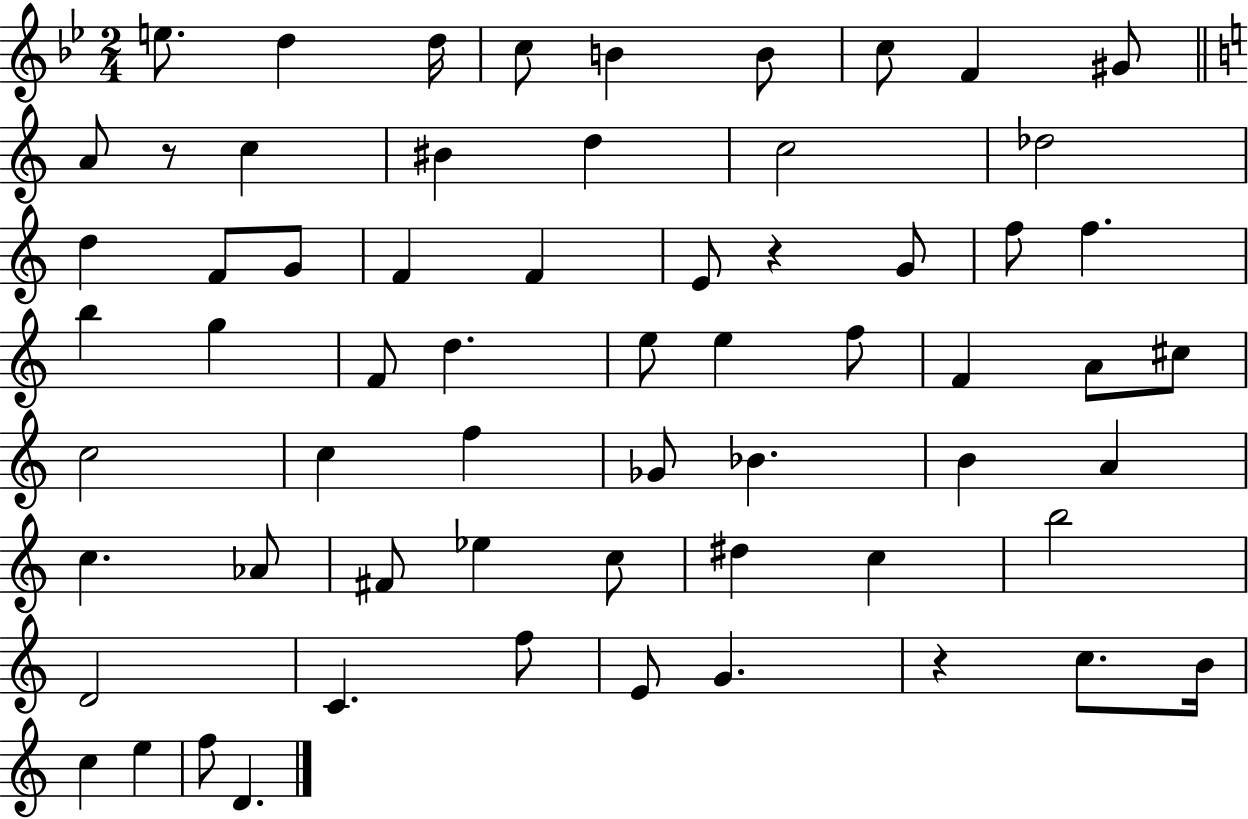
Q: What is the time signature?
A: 2/4